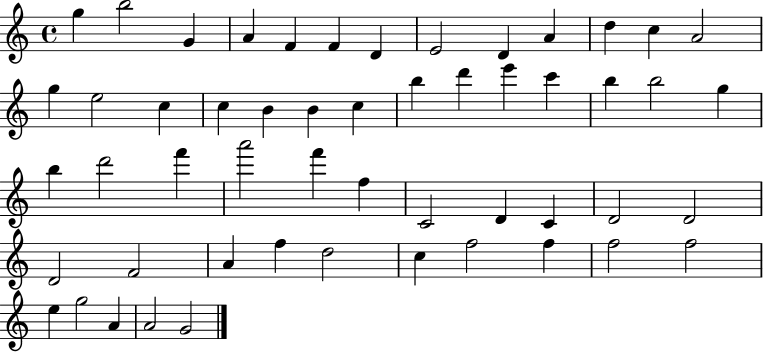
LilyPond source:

{
  \clef treble
  \time 4/4
  \defaultTimeSignature
  \key c \major
  g''4 b''2 g'4 | a'4 f'4 f'4 d'4 | e'2 d'4 a'4 | d''4 c''4 a'2 | \break g''4 e''2 c''4 | c''4 b'4 b'4 c''4 | b''4 d'''4 e'''4 c'''4 | b''4 b''2 g''4 | \break b''4 d'''2 f'''4 | a'''2 f'''4 f''4 | c'2 d'4 c'4 | d'2 d'2 | \break d'2 f'2 | a'4 f''4 d''2 | c''4 f''2 f''4 | f''2 f''2 | \break e''4 g''2 a'4 | a'2 g'2 | \bar "|."
}